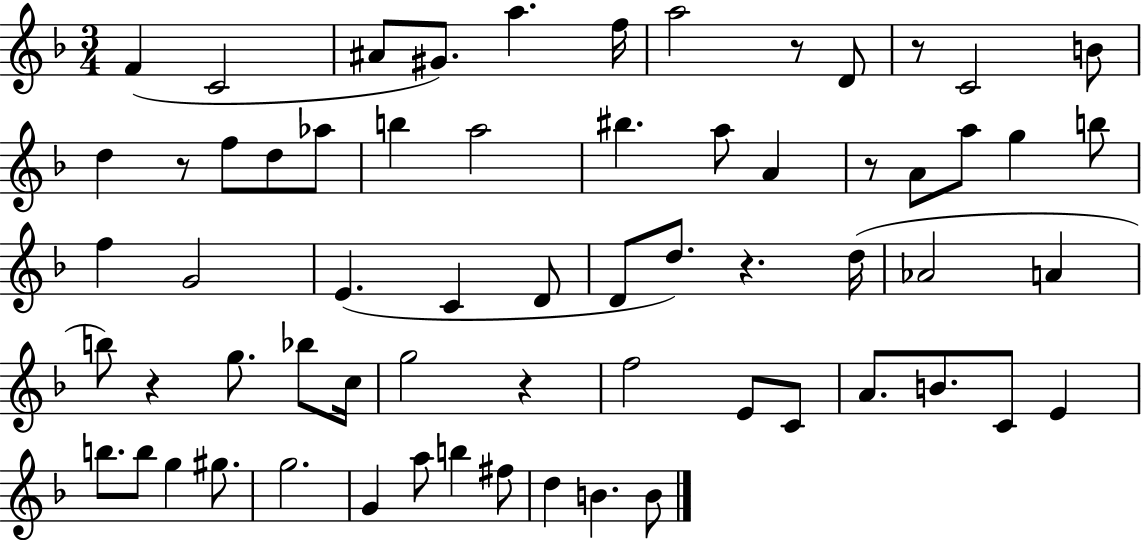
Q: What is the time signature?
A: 3/4